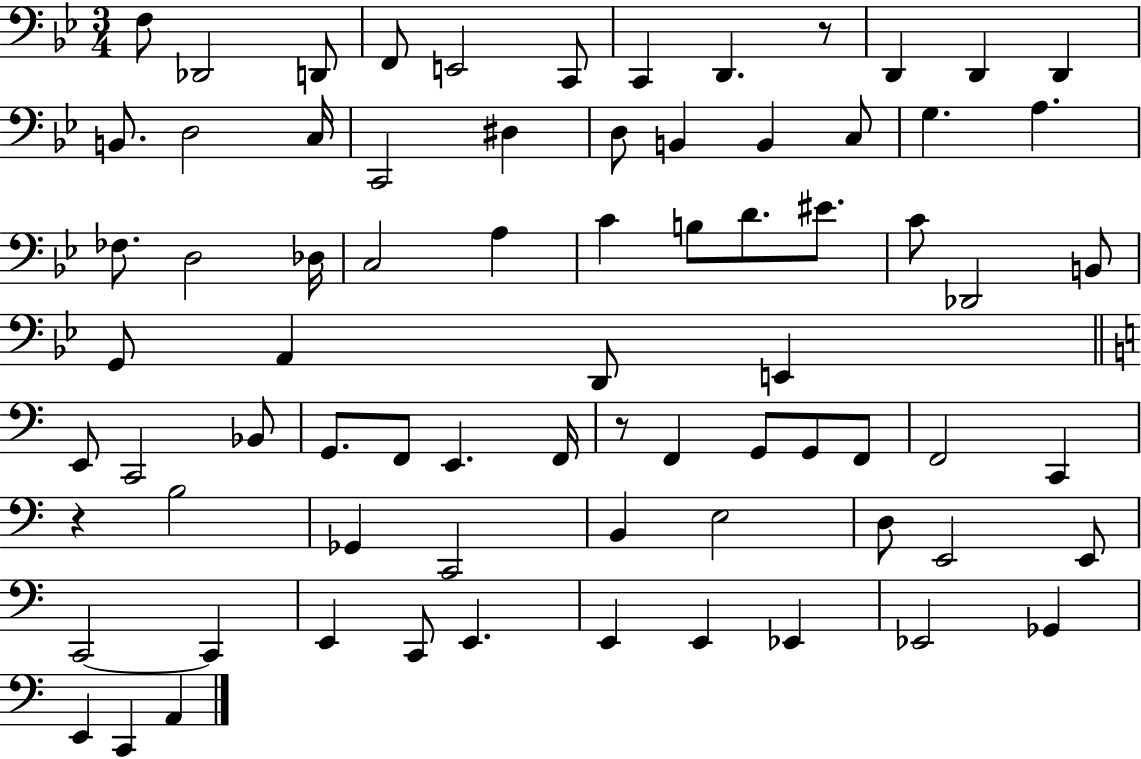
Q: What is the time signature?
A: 3/4